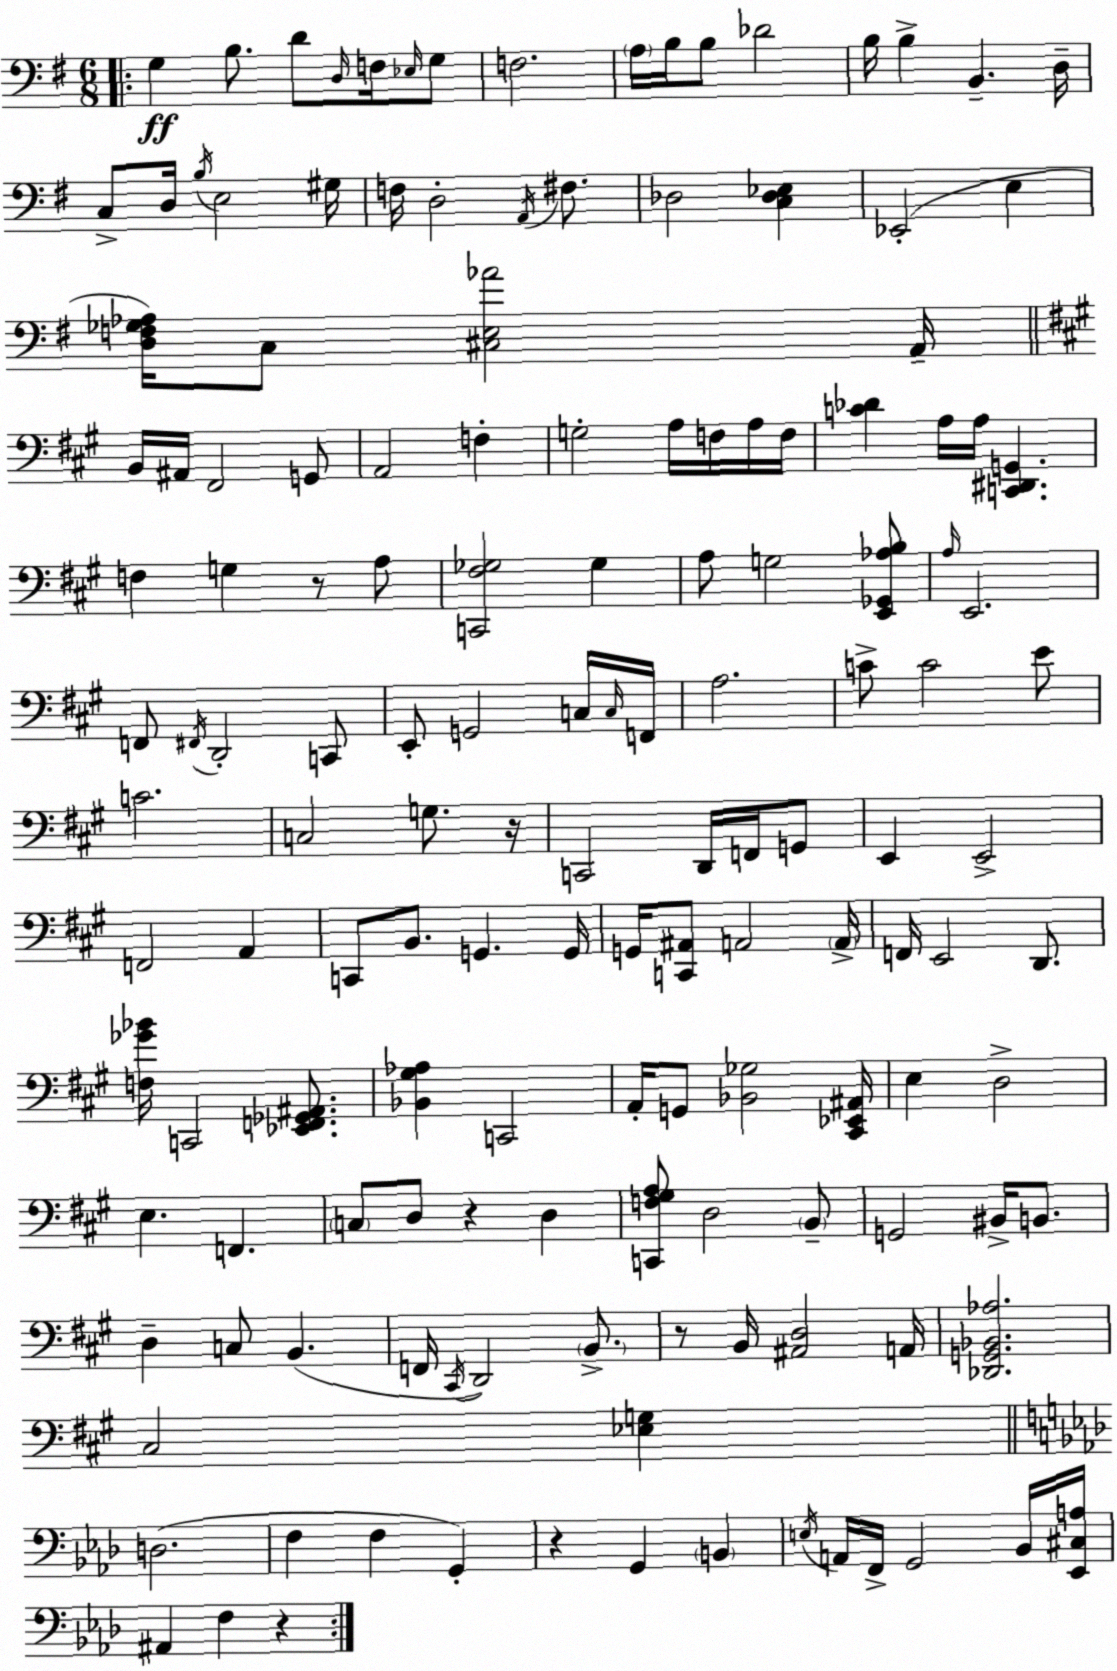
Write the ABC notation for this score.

X:1
T:
M:6/8
L:1/8
K:Em clef=bass
|: !ff!G,2 B,3/2 D {D,/2} =F,/2 {_E,/2} G, | =F,6 | A,/2 B,/2 B, _D4 | B,/2 !accent!B,2 !tenuto!B,,3 !tenuto!D,/2 |
!accent!C, D,/2 {/B,/2} E,4 ^G,/2 | =F,/2 .D,4 {/A,,/2} ^F,3/2 | _D,4 [C,_D,_E,]2 | (._E,,4 =E,2 |
[D,=F,_G,_A,]/2) C, [^C,E,_A]4 !tenuto!=A,,/2 ||
K:A clef=bass
B,,/2 ^A,,/2 F,,4 =G,, | A,,4 .=F,2 | .=G,4 A,/2 =F,/2 A,/2 =F,/2 | [=C_D]2 A,/2 A,/2 [=C,,^D,,=G,,]3 |
=F,2 =G,2 z A, | [=C,,F,_G,]4 _G,2 | A, =G,4 [E,,_G,,_A,B,] | {A,/2} E,,6 |
=F,, {/^F,,/2} .D,,4 =C,, | .E,, =G,,4 =C,/2 {=C,/2} =F,,/2 | A,6 | !accent!=C =C4 E |
=C6 | =C,4 =G,3/2 z/2 | =C,,4 D,,/2 =F,,/2 =G,, | E,,2 !accent!E,,4 |
=F,,4 A,,2 | =C,, B,,3/2 =G,,3 =G,,/2 | =G,,/2 [=C,,^A,,] =A,,4 !accent!=A,,/2 | =F,,/2 E,,4 D,,3/2 |
[=F,_G_B]/2 =C,,4 [_E,,=F,,_G,,^A,,]3/2 | [_B,,G,_A,]2 =C,,4 | .A,,/2 =G,, [_B,,_G,]4 [C,,_E,,^A,,]/2 | E,2 !accent!D,4 |
E,3 =F,,3 | =C, D, z2 D,2 | [=C,,=F,G,A,] D,4 !tenuto!B,, | =G,,4 !accent!^B,,/2 =B,,3/2 |
!tenuto!D,2 =C, (B,,3 | =F,,/2 {/C,,/2} D,,4) !accent!B,,3/2 | z B,,/2 [^A,,D,]4 =A,,/2 | [_D,,=G,,_B,,_A,]6 |
C,4 [_E,=G,]2 ||
K:Fm clef=bass
(=D,6 | F,2 F,2 .G,,2) | z2 G,,2 =B,,2 | {/=E,/2} =A,,/2 !accent!F,,/2 G,,4 B,,/2 [_E,,^C,=A,]/2 |
^A,,2 F,2 z2 :|